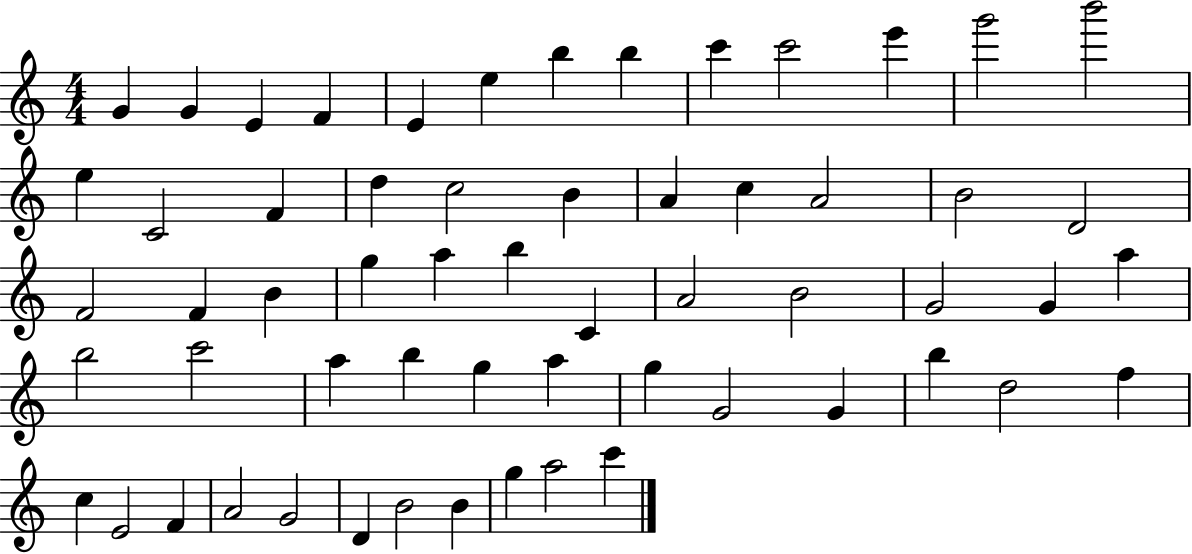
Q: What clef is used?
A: treble